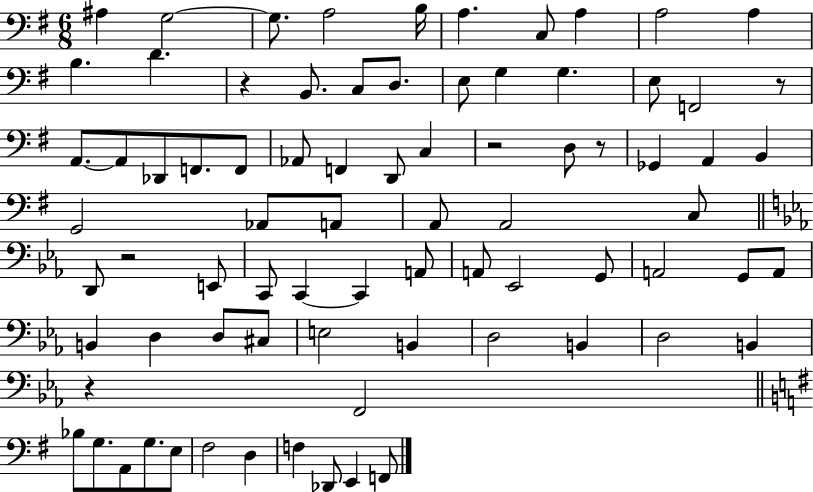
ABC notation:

X:1
T:
M:6/8
L:1/8
K:G clef=bass
^A,2 G,4- | G,3/2 A,4 B,/2 | A,3 C, A,2 | A,4 A,2 |
B,3 D3 | z2 B,,3/2 C, D,3/2 | E, G,2 G,3 | E, =F,,4 z |
A,,3/2- A,, _D,, =F,,3/2 =F,, | _A,, =F,,2 D,, C,2 | z4 D, z | _G,,2 A,,2 B,,2 |
G,,4 _A,, =A,, | A,, A,,4 C, ||
K:Eb clef=bass
D,, z4 =E,, | C,, C,,2- C,,2 =A,, | =A,, E,,4 G,, | =A,,4 G,, =A,, |
=B,,2 D,2 D, ^C, | =E,4 =B,,2 | D,4 =B,,2 | D,4 =B,,2 |
z2 F,,4 ||
K:G clef=bass
_B, G,3/2 A,, G,3/2 E, | F,4 D,2 | =F,2 _D,, E,,2 =F,, |]